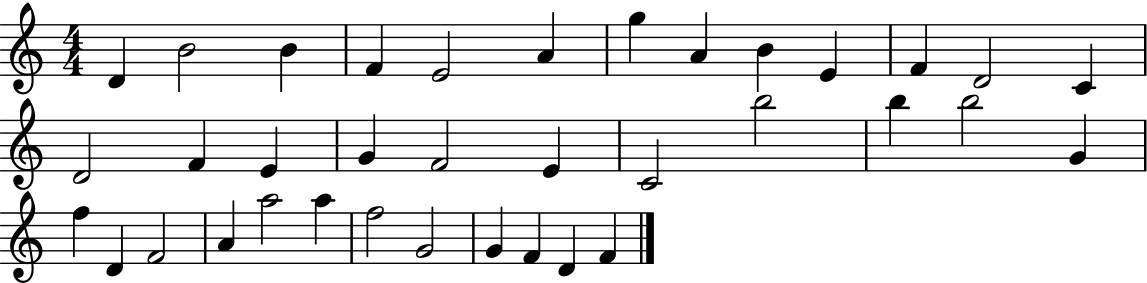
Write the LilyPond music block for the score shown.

{
  \clef treble
  \numericTimeSignature
  \time 4/4
  \key c \major
  d'4 b'2 b'4 | f'4 e'2 a'4 | g''4 a'4 b'4 e'4 | f'4 d'2 c'4 | \break d'2 f'4 e'4 | g'4 f'2 e'4 | c'2 b''2 | b''4 b''2 g'4 | \break f''4 d'4 f'2 | a'4 a''2 a''4 | f''2 g'2 | g'4 f'4 d'4 f'4 | \break \bar "|."
}